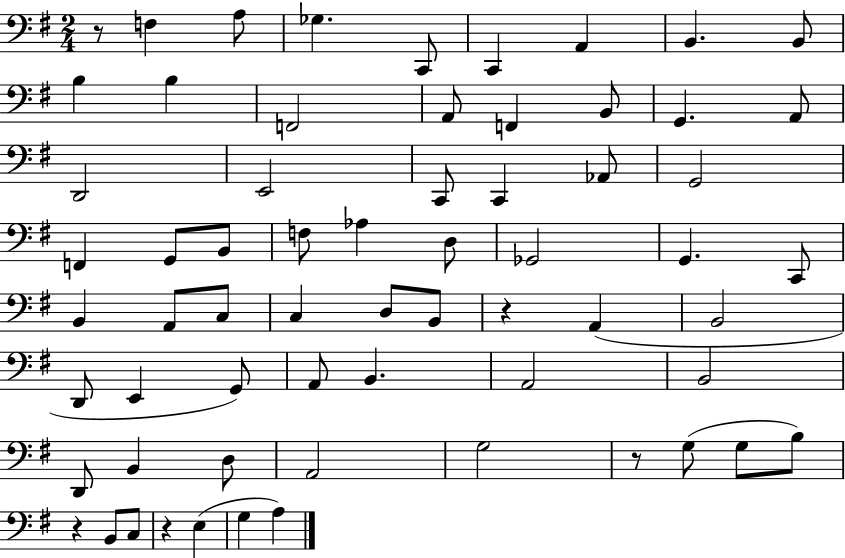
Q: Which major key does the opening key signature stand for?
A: G major